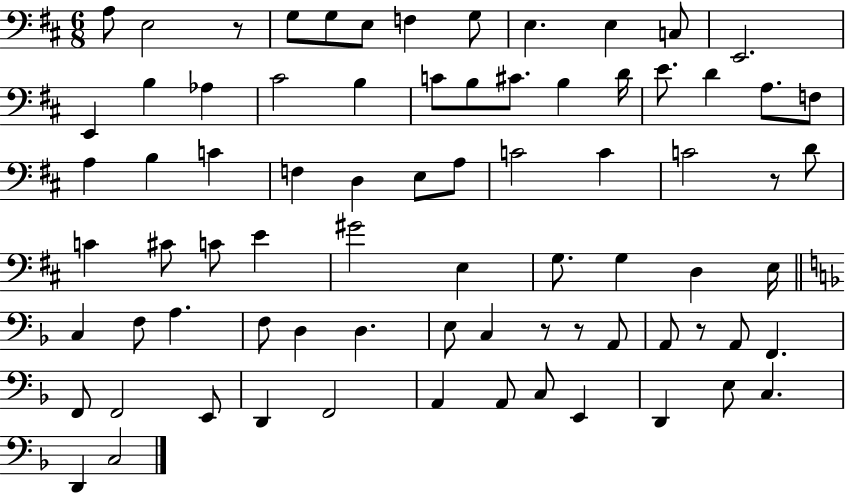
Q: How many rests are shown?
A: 5